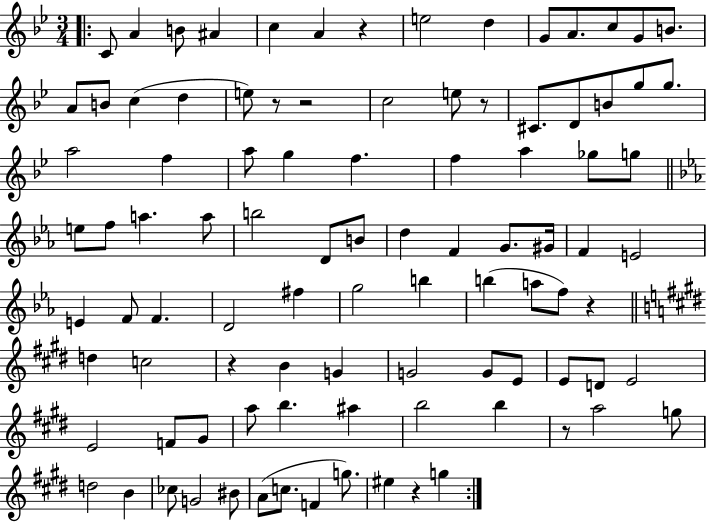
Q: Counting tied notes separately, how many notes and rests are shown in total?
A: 96